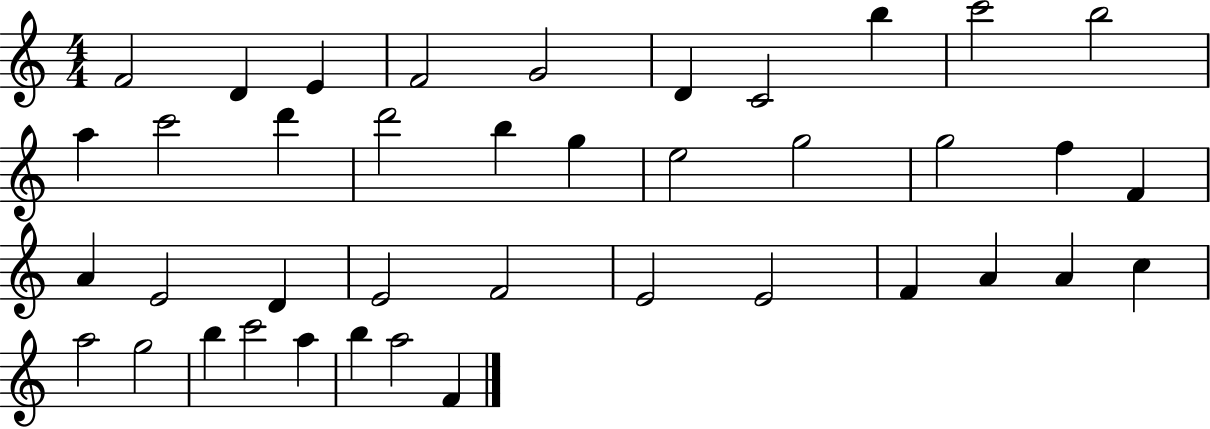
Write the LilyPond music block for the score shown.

{
  \clef treble
  \numericTimeSignature
  \time 4/4
  \key c \major
  f'2 d'4 e'4 | f'2 g'2 | d'4 c'2 b''4 | c'''2 b''2 | \break a''4 c'''2 d'''4 | d'''2 b''4 g''4 | e''2 g''2 | g''2 f''4 f'4 | \break a'4 e'2 d'4 | e'2 f'2 | e'2 e'2 | f'4 a'4 a'4 c''4 | \break a''2 g''2 | b''4 c'''2 a''4 | b''4 a''2 f'4 | \bar "|."
}